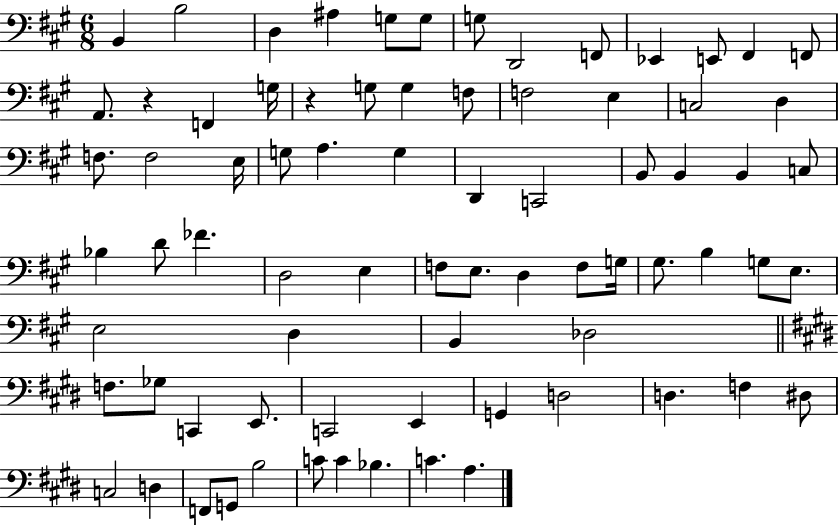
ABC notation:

X:1
T:
M:6/8
L:1/8
K:A clef=bass
B,,2 B,4 | D,2 ^A,2 =G, =G, | =G, D,,4 =F,, | _E,,2 =E,, F,,2 =F,, |
A,,3/2 z2 =F,,2 =G,/2 | z2 =G, =G,2 =F, | =F,4 E,2 | =C,4 D,2 |
=F,3/2 =F,4 E,/2 | =G, A,3 =G,2 | D,,2 =C,,4 | B,, B,,2 B,,2 =C, |
_B,2 D _F3 | D,4 E,2 | =F, E,3/2 D,2 =F, =G,/2 | G,3/2 B,2 =G, E,3/2 |
E,4 D,2 | B,,2 _D,4 ||
K:E clef=bass
=F,3/2 _G, =C,,2 E,,3/2 | =C,,4 E,,2 | =G,,2 =D,4 | =D,3 =F,2 ^D, |
=C,4 =D,2 | =F,, =G,, B,4 | =C =C2 _B,3 | =C3 A,3 |]